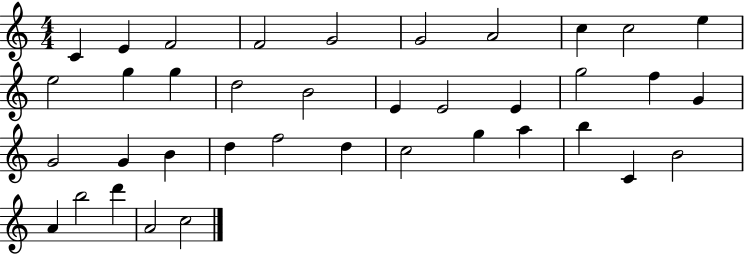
{
  \clef treble
  \numericTimeSignature
  \time 4/4
  \key c \major
  c'4 e'4 f'2 | f'2 g'2 | g'2 a'2 | c''4 c''2 e''4 | \break e''2 g''4 g''4 | d''2 b'2 | e'4 e'2 e'4 | g''2 f''4 g'4 | \break g'2 g'4 b'4 | d''4 f''2 d''4 | c''2 g''4 a''4 | b''4 c'4 b'2 | \break a'4 b''2 d'''4 | a'2 c''2 | \bar "|."
}